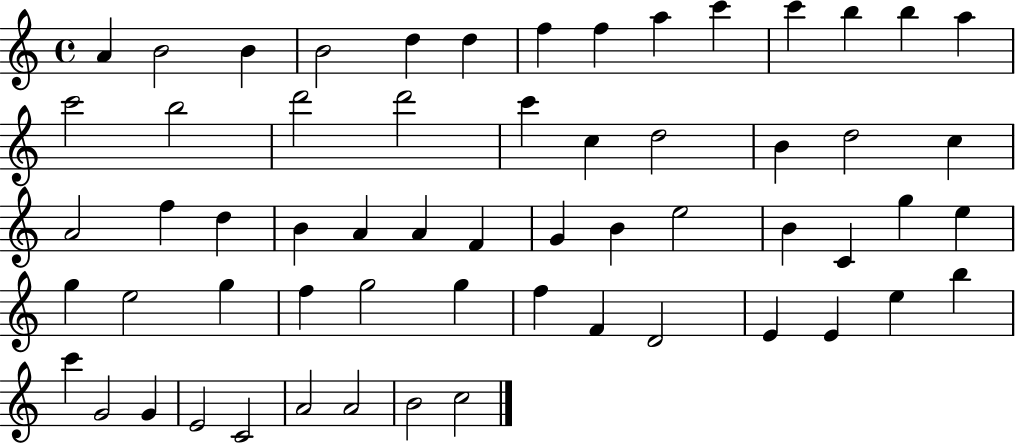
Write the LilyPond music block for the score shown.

{
  \clef treble
  \time 4/4
  \defaultTimeSignature
  \key c \major
  a'4 b'2 b'4 | b'2 d''4 d''4 | f''4 f''4 a''4 c'''4 | c'''4 b''4 b''4 a''4 | \break c'''2 b''2 | d'''2 d'''2 | c'''4 c''4 d''2 | b'4 d''2 c''4 | \break a'2 f''4 d''4 | b'4 a'4 a'4 f'4 | g'4 b'4 e''2 | b'4 c'4 g''4 e''4 | \break g''4 e''2 g''4 | f''4 g''2 g''4 | f''4 f'4 d'2 | e'4 e'4 e''4 b''4 | \break c'''4 g'2 g'4 | e'2 c'2 | a'2 a'2 | b'2 c''2 | \break \bar "|."
}